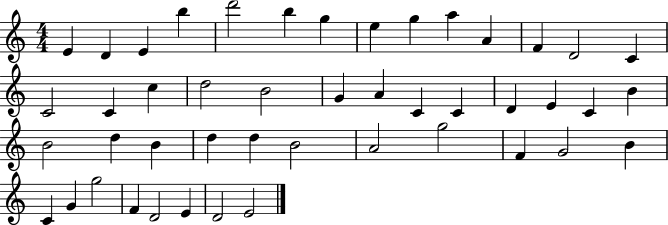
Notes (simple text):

E4/q D4/q E4/q B5/q D6/h B5/q G5/q E5/q G5/q A5/q A4/q F4/q D4/h C4/q C4/h C4/q C5/q D5/h B4/h G4/q A4/q C4/q C4/q D4/q E4/q C4/q B4/q B4/h D5/q B4/q D5/q D5/q B4/h A4/h G5/h F4/q G4/h B4/q C4/q G4/q G5/h F4/q D4/h E4/q D4/h E4/h